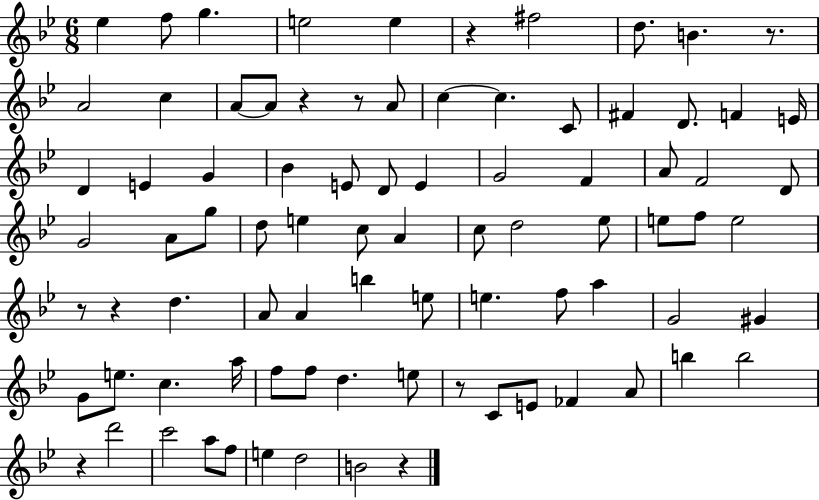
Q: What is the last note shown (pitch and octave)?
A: B4